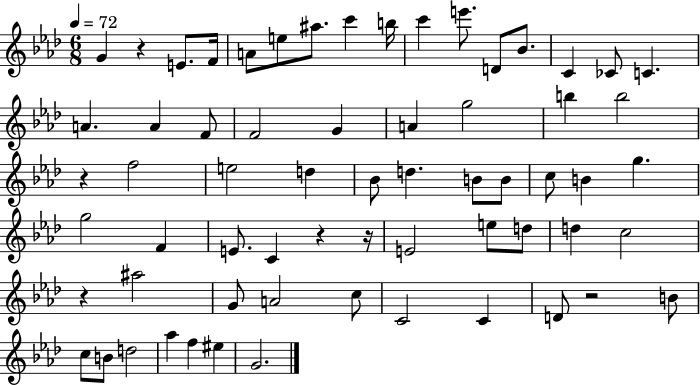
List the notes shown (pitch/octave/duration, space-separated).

G4/q R/q E4/e. F4/s A4/e E5/e A#5/e. C6/q B5/s C6/q E6/e. D4/e Bb4/e. C4/q Cb4/e C4/q. A4/q. A4/q F4/e F4/h G4/q A4/q G5/h B5/q B5/h R/q F5/h E5/h D5/q Bb4/e D5/q. B4/e B4/e C5/e B4/q G5/q. G5/h F4/q E4/e. C4/q R/q R/s E4/h E5/e D5/e D5/q C5/h R/q A#5/h G4/e A4/h C5/e C4/h C4/q D4/e R/h B4/e C5/e B4/e D5/h Ab5/q F5/q E#5/q G4/h.